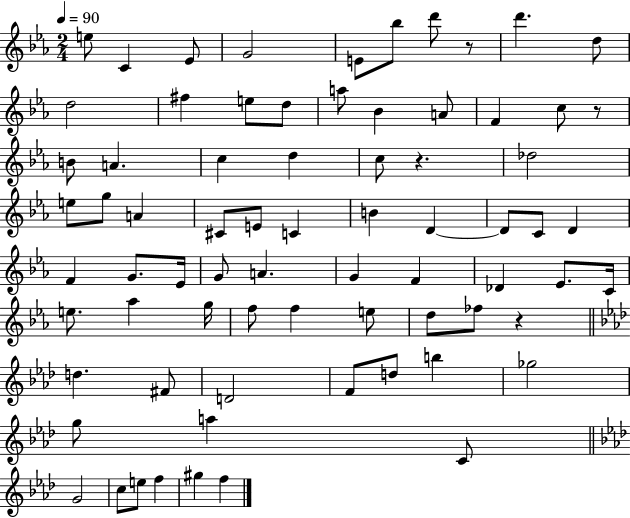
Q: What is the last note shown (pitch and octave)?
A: F5